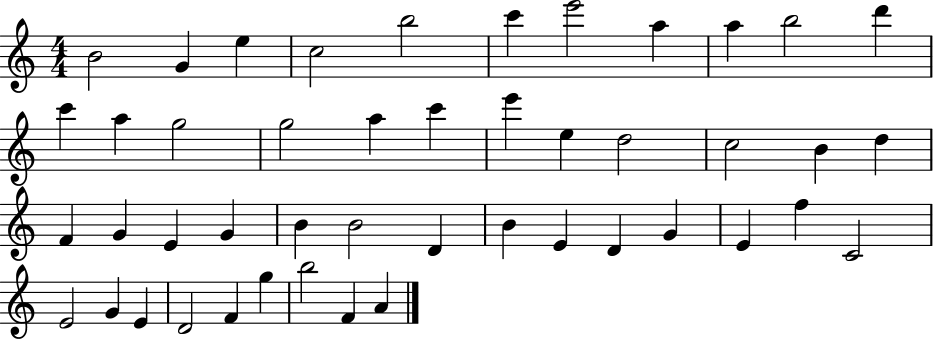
B4/h G4/q E5/q C5/h B5/h C6/q E6/h A5/q A5/q B5/h D6/q C6/q A5/q G5/h G5/h A5/q C6/q E6/q E5/q D5/h C5/h B4/q D5/q F4/q G4/q E4/q G4/q B4/q B4/h D4/q B4/q E4/q D4/q G4/q E4/q F5/q C4/h E4/h G4/q E4/q D4/h F4/q G5/q B5/h F4/q A4/q